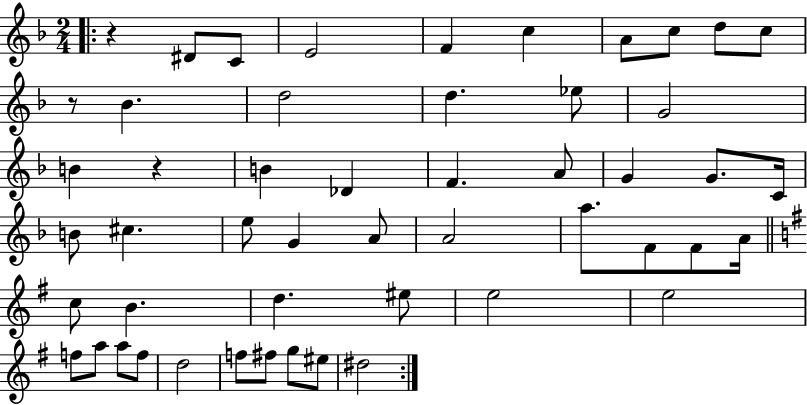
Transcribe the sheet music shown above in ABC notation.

X:1
T:
M:2/4
L:1/8
K:F
|: z2 ^D C | E4 | F2 c2 | A c d c |
z B3 | d4 | d3 _e | G4 |
=B2 z2 | =B2 _D2 | F3 A | G2 G3/2 C/2 |
=B ^c3 | e G2 A | A4 | a3/2 F F A/2 ||
K:G
c B3 | d3 ^e | e4 | e4 |
=f a a =f | d4 | =f ^f g ^e | ^d4 :|